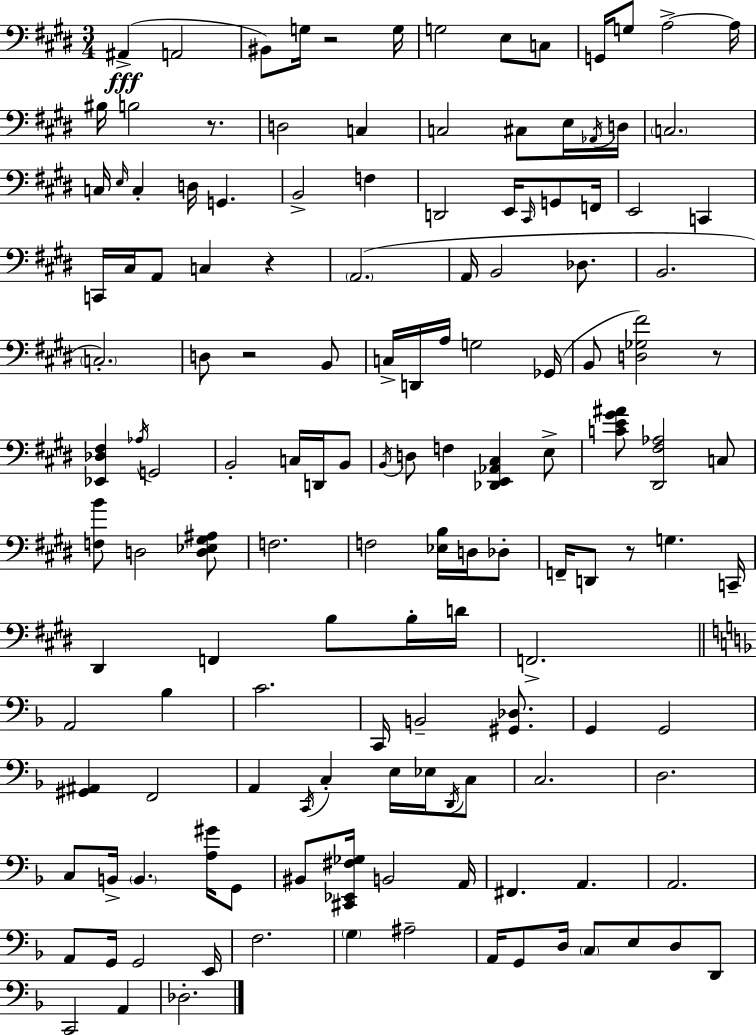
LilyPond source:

{
  \clef bass
  \numericTimeSignature
  \time 3/4
  \key e \major
  ais,4->(\fff a,2 | bis,8) g16 r2 g16 | g2 e8 c8 | g,16 g8 a2->~ a16 | \break bis16 b2 r8. | d2 c4 | c2 cis8 e16 \acciaccatura { aes,16 } d16 | \parenthesize c2. | \break c16 \grace { e16 } c4-. d16 g,4. | b,2-> f4 | d,2 e,16 \grace { cis,16 } g,8 f,16 | e,2 c,4 | \break c,16 cis16 a,8 c4 r4 | \parenthesize a,2.( | a,16 b,2 des8. | b,2. | \break \parenthesize c2.-.) | d8 r2 b,8 | c16-> d,16 a16 g2 ges,16( | b,8 <d ges fis'>2) r8 | \break <ees, des fis>4 \acciaccatura { aes16 } g,2 | b,2-. c16 d,16 b,8 | \acciaccatura { b,16 } d8 f4 <des, e, aes, cis>4 e8-> | <c' e' gis' ais'>8 <dis, fis aes>2 c8 | \break <f b'>8 d2 <d ees gis ais>8 | f2. | f2 <ees b>16 d16 des8-. | f,16-- d,8 r8 g4. c,16-- | \break dis,4 f,4 b8 b16-. d'16 | f,2.-> | \bar "||" \break \key d \minor a,2 bes4 | c'2. | c,16 b,2-- <gis, des>8. | g,4 g,2 | \break <gis, ais,>4 f,2 | a,4 \acciaccatura { c,16 } c4-. e16 ees16 \acciaccatura { d,16 } c8 | c2. | d2. | \break c8 b,16-> \parenthesize b,4. <a gis'>16 g,8 | bis,8 <cis, ees, fis ges>16 b,2 a,16 | fis,4. a,4. | a,2. | \break a,8 g,16 g,2 e,16 | f2. | \parenthesize g4 ais2-- | a,16 g,8 d16 \parenthesize c8 e8 d8 d,8 | \break c,2 a,4 | des2.-. | \bar "|."
}